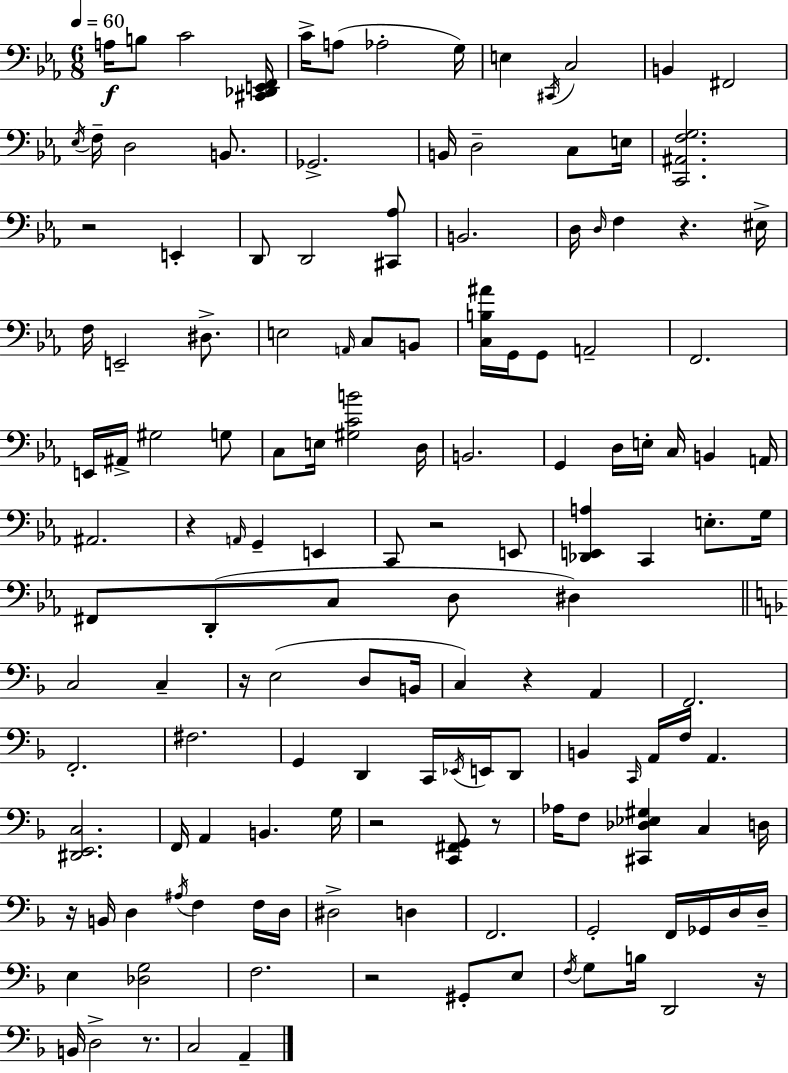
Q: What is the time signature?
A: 6/8